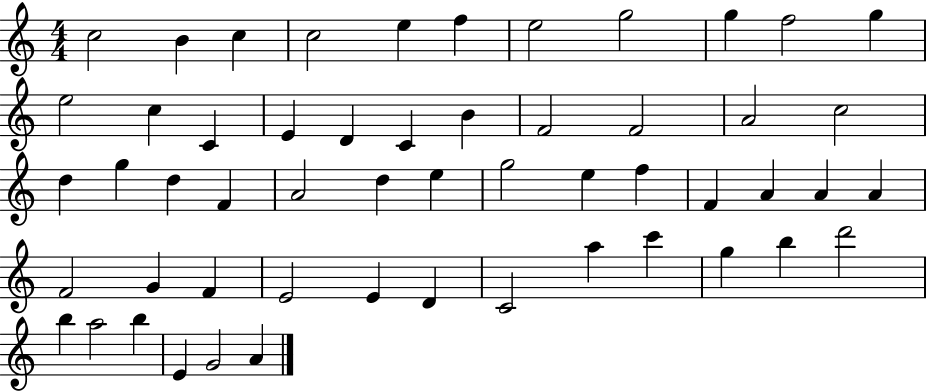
X:1
T:
M:4/4
L:1/8
K:C
c4 B2 c2 | c4 e2 f2 | e4 g4 | g2 f4 g2 |
e4 c2 C2 | E2 D2 C2 B2 | F4 F4 | A4 c4 |
d2 g2 d2 F2 | A4 d2 e2 | g4 e2 f2 | F2 A2 A2 A2 |
F4 G2 F2 | E4 E2 D2 | C4 a2 c'2 | g2 b2 d'4 |
b2 a4 b2 | E2 G4 A2 |]